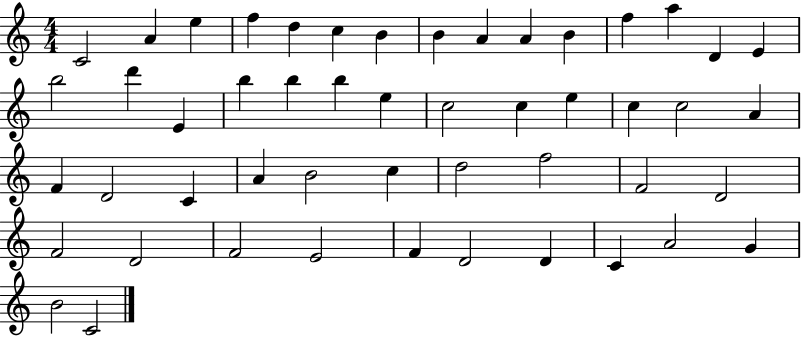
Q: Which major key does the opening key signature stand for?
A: C major